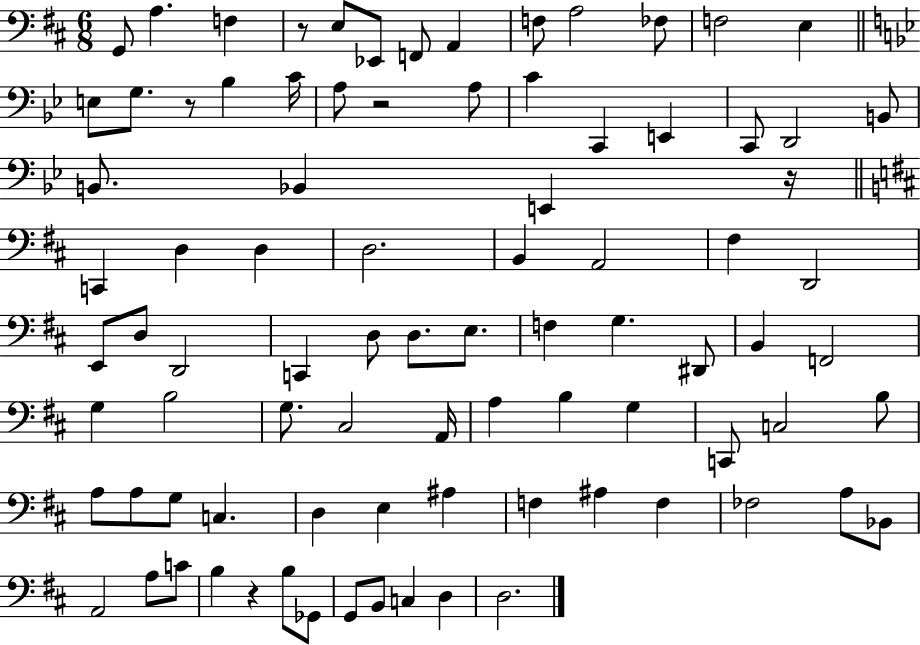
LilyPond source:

{
  \clef bass
  \numericTimeSignature
  \time 6/8
  \key d \major
  g,8 a4. f4 | r8 e8 ees,8 f,8 a,4 | f8 a2 fes8 | f2 e4 | \break \bar "||" \break \key g \minor e8 g8. r8 bes4 c'16 | a8 r2 a8 | c'4 c,4 e,4 | c,8 d,2 b,8 | \break b,8. bes,4 e,4 r16 | \bar "||" \break \key b \minor c,4 d4 d4 | d2. | b,4 a,2 | fis4 d,2 | \break e,8 d8 d,2 | c,4 d8 d8. e8. | f4 g4. dis,8 | b,4 f,2 | \break g4 b2 | g8. cis2 a,16 | a4 b4 g4 | c,8 c2 b8 | \break a8 a8 g8 c4. | d4 e4 ais4 | f4 ais4 f4 | fes2 a8 bes,8 | \break a,2 a8 c'8 | b4 r4 b8 ges,8 | g,8 b,8 c4 d4 | d2. | \break \bar "|."
}